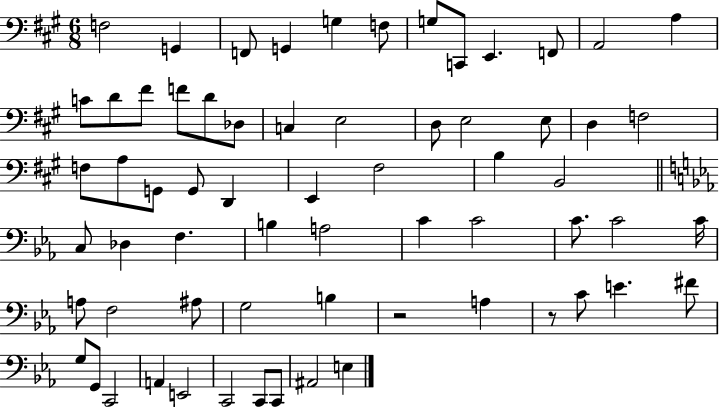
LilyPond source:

{
  \clef bass
  \numericTimeSignature
  \time 6/8
  \key a \major
  f2 g,4 | f,8 g,4 g4 f8 | g8 c,8 e,4. f,8 | a,2 a4 | \break c'8 d'8 fis'8 f'8 d'8 des8 | c4 e2 | d8 e2 e8 | d4 f2 | \break f8 a8 g,8 g,8 d,4 | e,4 fis2 | b4 b,2 | \bar "||" \break \key c \minor c8 des4 f4. | b4 a2 | c'4 c'2 | c'8. c'2 c'16 | \break a8 f2 ais8 | g2 b4 | r2 a4 | r8 c'8 e'4. fis'8 | \break g8 g,8 c,2 | a,4 e,2 | c,2 c,8 c,8 | ais,2 e4 | \break \bar "|."
}